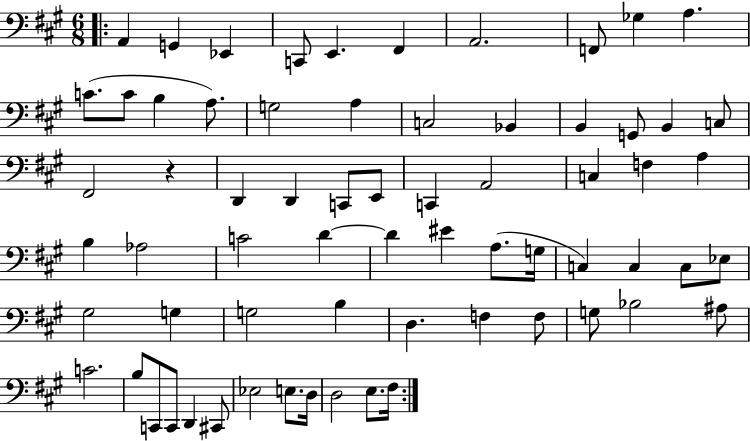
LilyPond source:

{
  \clef bass
  \numericTimeSignature
  \time 6/8
  \key a \major
  \repeat volta 2 { \bar ".|:" a,4 g,4 ees,4 | c,8 e,4. fis,4 | a,2. | f,8 ges4 a4. | \break c'8.( c'8 b4 a8.) | g2 a4 | c2 bes,4 | b,4 g,8 b,4 c8 | \break fis,2 r4 | d,4 d,4 c,8 e,8 | c,4 a,2 | c4 f4 a4 | \break b4 aes2 | c'2 d'4~ | d'4 eis'4 a8.( g16 | c4) c4 c8 ees8 | \break gis2 g4 | g2 b4 | d4. f4 f8 | g8 bes2 ais8 | \break c'2. | b8 c,8 c,8 d,4 cis,8 | ees2 e8. d16 | d2 e8. fis16 | \break }
}